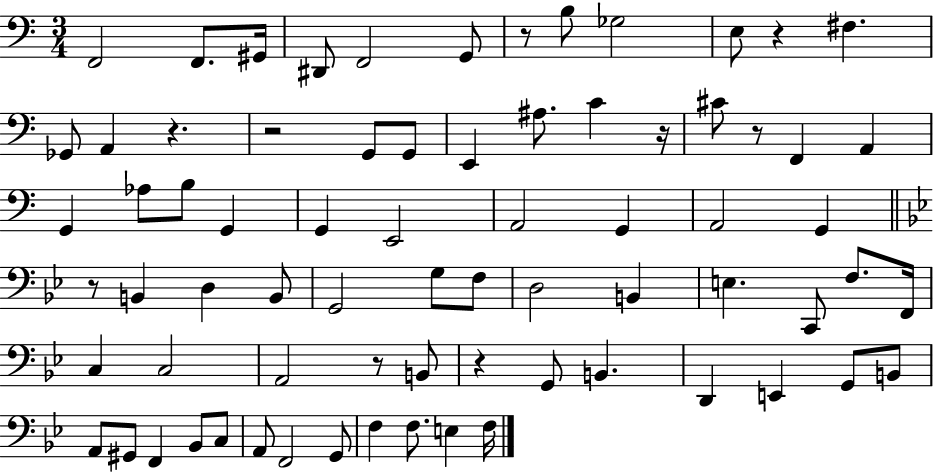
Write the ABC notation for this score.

X:1
T:
M:3/4
L:1/8
K:C clef=bass
F,,4 F,,3/2 ^G,,/2 | ^D,, F,,4 G,, | z B, _G,4 | E, z2 ^F,3 |
_G,, A,,2 z3 | z4 G,, G,, | E,,2 ^A,3/2 C2 z/2 | ^C z F,,2 A,,2 |
G,,2 _A, B, G,,2 | G,,2 E,,4 | A,,4 G,,2 | A,,4 G,,2 ||
K:Bb clef=bass
z =B,,2 D,2 =B,, | G,,4 G, F, | D,4 =B,,2 | =E,3 C,, F,3/2 F,,/2 |
C,2 C,4 | A,,4 z =B,, | z2 G,, =B,,3 | D,,2 =E,,2 G,, =B,, |
A,, ^G,, F,,2 B,, C, | A,, F,,4 G,, | F,2 F,3/2 =E,2 F,/2 |]